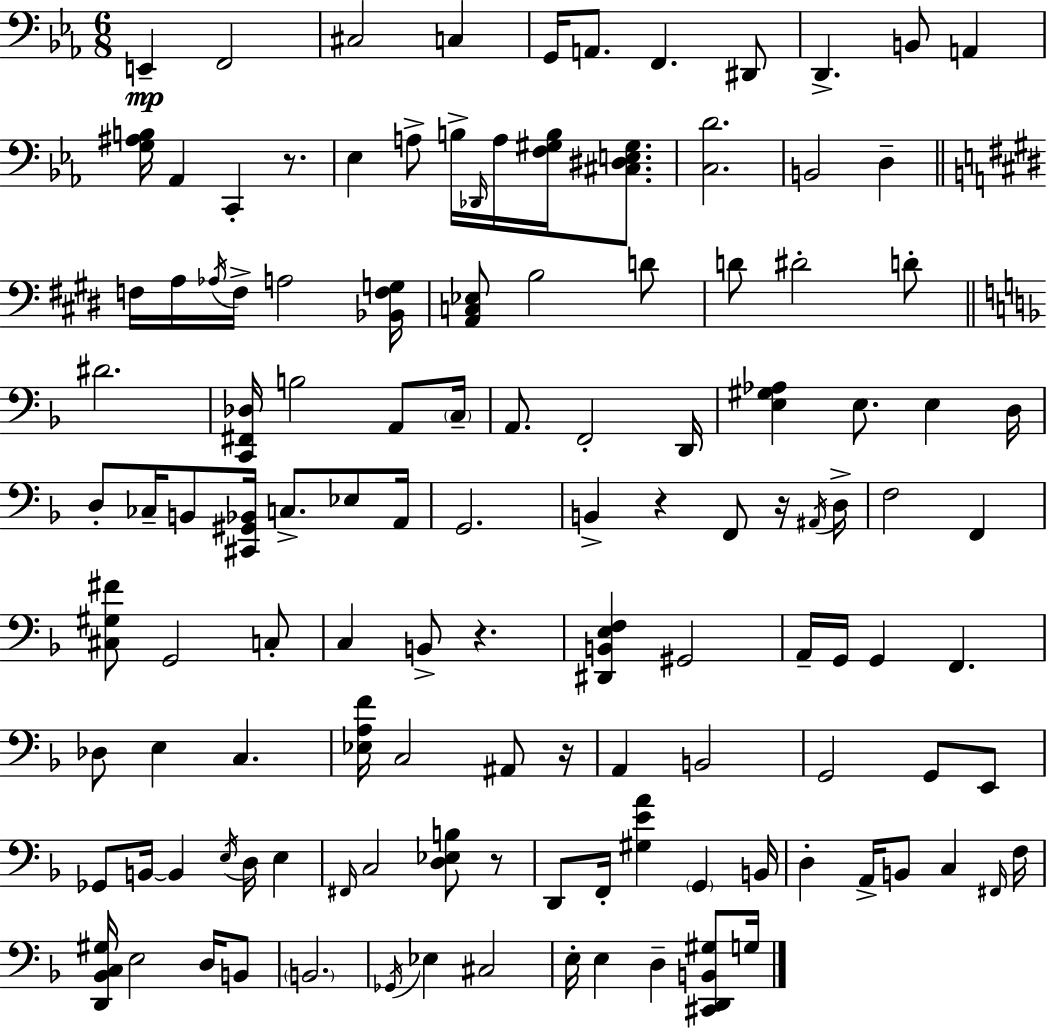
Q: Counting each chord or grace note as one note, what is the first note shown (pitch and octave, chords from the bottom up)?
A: E2